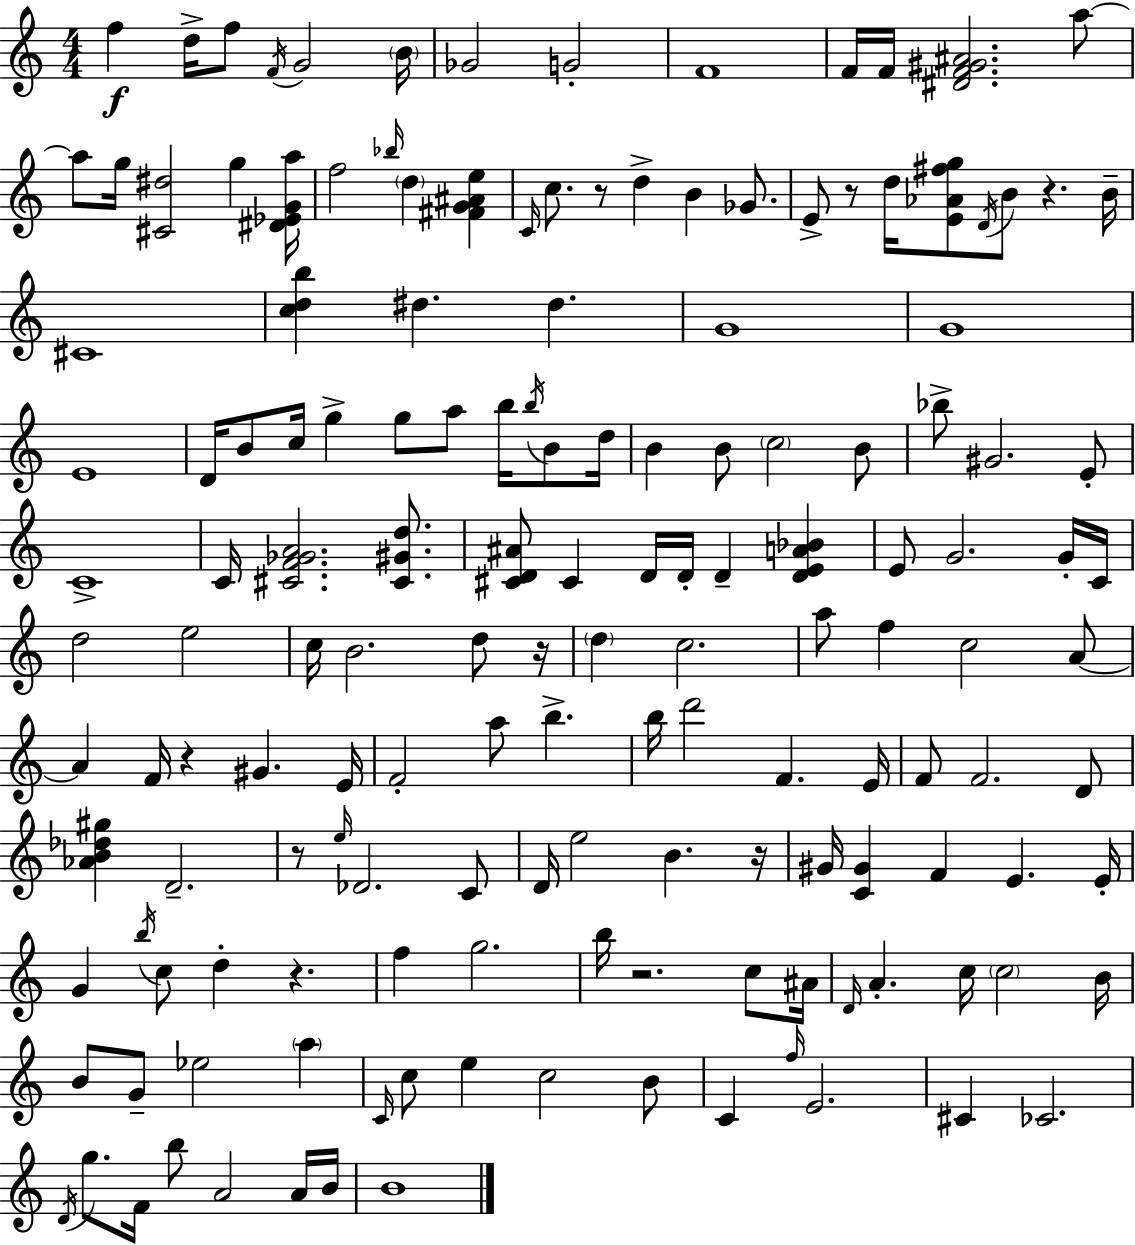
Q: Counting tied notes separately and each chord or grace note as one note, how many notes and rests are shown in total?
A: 154